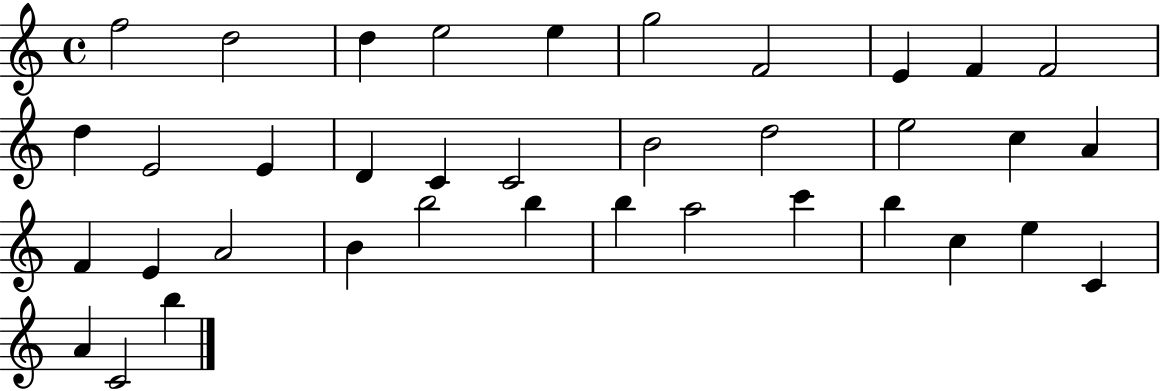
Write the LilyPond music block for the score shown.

{
  \clef treble
  \time 4/4
  \defaultTimeSignature
  \key c \major
  f''2 d''2 | d''4 e''2 e''4 | g''2 f'2 | e'4 f'4 f'2 | \break d''4 e'2 e'4 | d'4 c'4 c'2 | b'2 d''2 | e''2 c''4 a'4 | \break f'4 e'4 a'2 | b'4 b''2 b''4 | b''4 a''2 c'''4 | b''4 c''4 e''4 c'4 | \break a'4 c'2 b''4 | \bar "|."
}